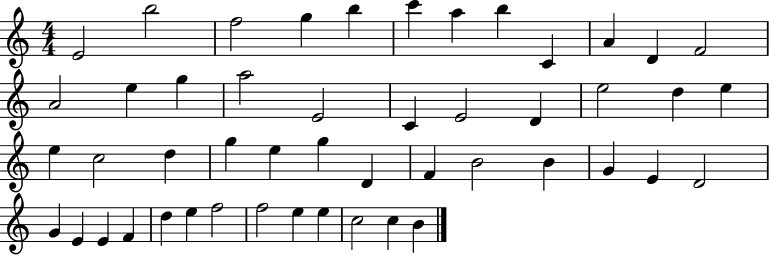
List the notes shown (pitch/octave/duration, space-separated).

E4/h B5/h F5/h G5/q B5/q C6/q A5/q B5/q C4/q A4/q D4/q F4/h A4/h E5/q G5/q A5/h E4/h C4/q E4/h D4/q E5/h D5/q E5/q E5/q C5/h D5/q G5/q E5/q G5/q D4/q F4/q B4/h B4/q G4/q E4/q D4/h G4/q E4/q E4/q F4/q D5/q E5/q F5/h F5/h E5/q E5/q C5/h C5/q B4/q